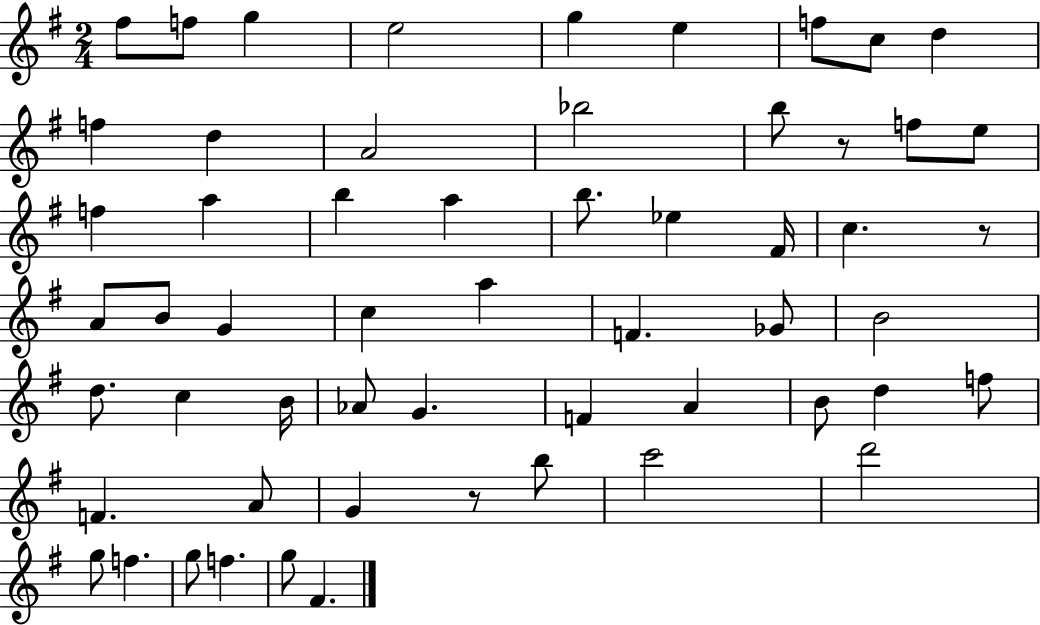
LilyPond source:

{
  \clef treble
  \numericTimeSignature
  \time 2/4
  \key g \major
  fis''8 f''8 g''4 | e''2 | g''4 e''4 | f''8 c''8 d''4 | \break f''4 d''4 | a'2 | bes''2 | b''8 r8 f''8 e''8 | \break f''4 a''4 | b''4 a''4 | b''8. ees''4 fis'16 | c''4. r8 | \break a'8 b'8 g'4 | c''4 a''4 | f'4. ges'8 | b'2 | \break d''8. c''4 b'16 | aes'8 g'4. | f'4 a'4 | b'8 d''4 f''8 | \break f'4. a'8 | g'4 r8 b''8 | c'''2 | d'''2 | \break g''8 f''4. | g''8 f''4. | g''8 fis'4. | \bar "|."
}